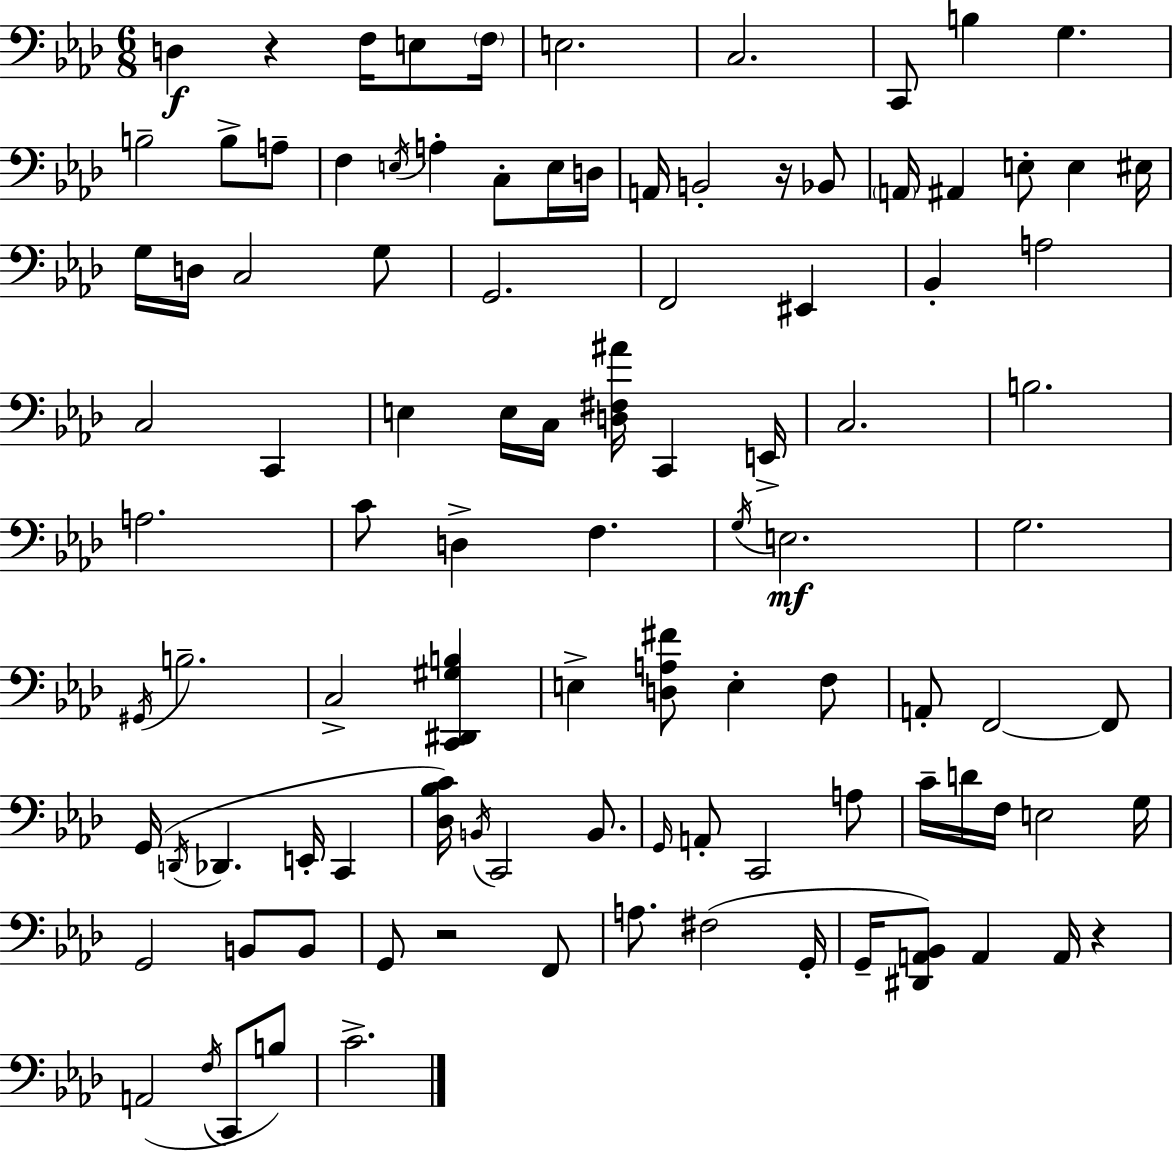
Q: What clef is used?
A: bass